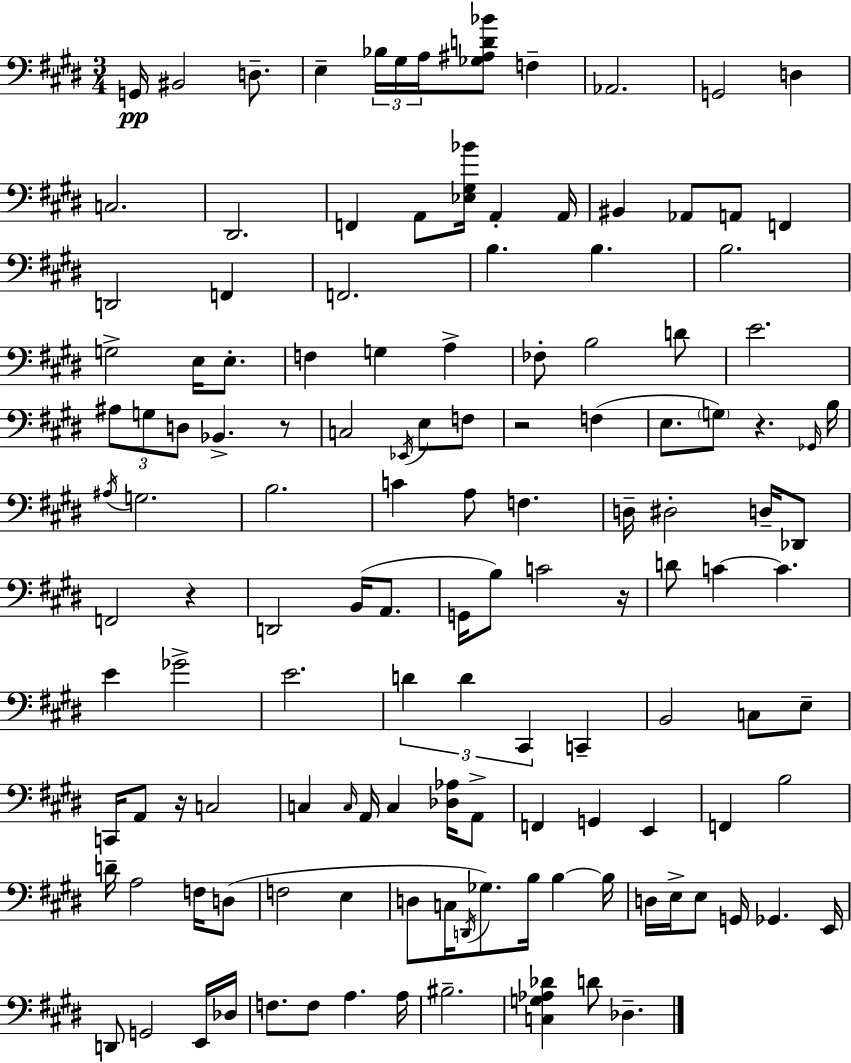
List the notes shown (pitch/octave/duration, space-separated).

G2/s B#2/h D3/e. E3/q 3(Bb3/s G#3/s A3/s) [Gb3,A#3,D4,Bb4]/e F3/q Ab2/h. G2/h D3/q C3/h. D#2/h. F2/q A2/e [Eb3,G#3,Bb4]/s A2/q A2/s B#2/q Ab2/e A2/e F2/q D2/h F2/q F2/h. B3/q. B3/q. B3/h. G3/h E3/s E3/e. F3/q G3/q A3/q Fb3/e B3/h D4/e E4/h. 3(A#3/e G3/e D3/e) Bb2/q. R/e C3/h {Eb2/s} E3/e F3/e R/h F3/q E3/e. G3/e R/q. {Gb2/s} B3/s {A#3/s} G3/h. B3/h. C4/q A3/e F3/q. D3/s D#3/h D3/s Db2/e F2/h R/q D2/h B2/s A2/e. G2/s B3/e C4/h R/s D4/e C4/q C4/q. E4/q Gb4/h E4/h. 3(D4/q D4/q C#2/q) C2/q B2/h C3/e E3/e C2/s A2/e R/s C3/h C3/q {C3/s} A2/s C3/q [Db3,Ab3]/s A2/e F2/q G2/q E2/q F2/q B3/h D4/s A3/h F3/s D3/e F3/h E3/q D3/e C3/s {D2/s} Gb3/e. B3/s B3/q B3/s D3/s E3/s E3/e G2/s Gb2/q. E2/s D2/e G2/h E2/s Db3/s F3/e. F3/e A3/q. A3/s B#3/h. [C3,G3,Ab3,Db4]/q D4/e Db3/q.